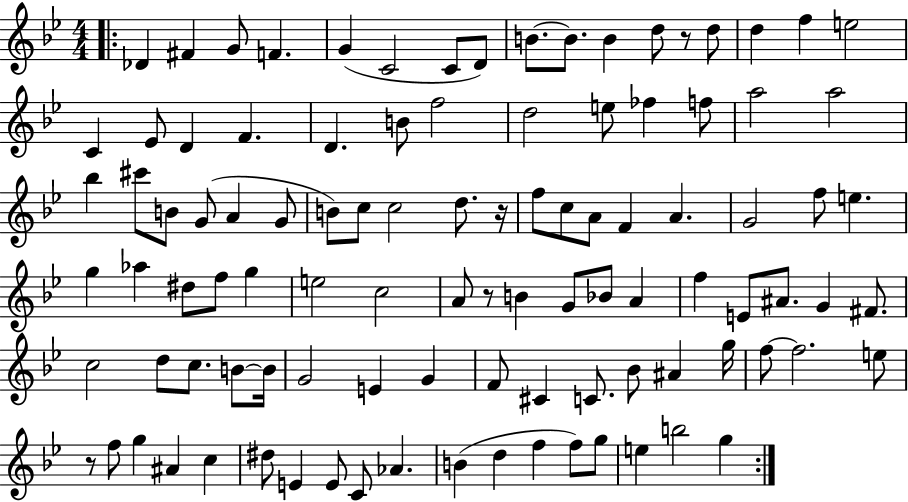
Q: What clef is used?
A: treble